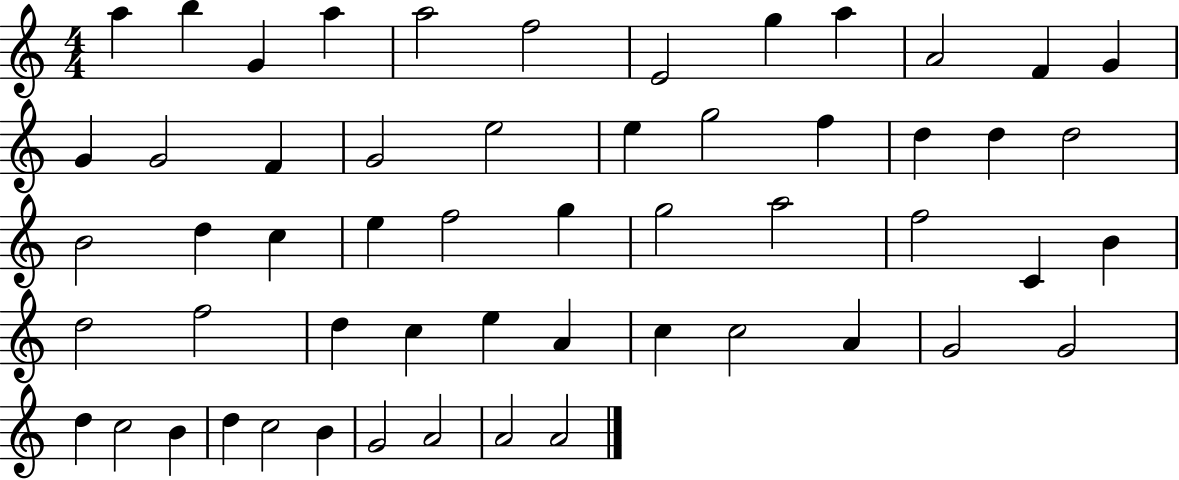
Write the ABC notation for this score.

X:1
T:
M:4/4
L:1/8
K:C
a2 b2 G2 a2 | a4 f4 | E4 g2 a2 | A4 F2 G2 |
G2 G4 F2 | G4 e4 | e2 g4 f2 | d2 d2 d4 |
B4 d2 c2 | e2 f4 g2 | g4 a4 | f4 C2 B2 |
d4 f4 | d2 c2 e2 A2 | c2 c4 A2 | G4 G4 |
d2 c4 B2 | d2 c4 B2 | G4 A4 | A4 A4 |]